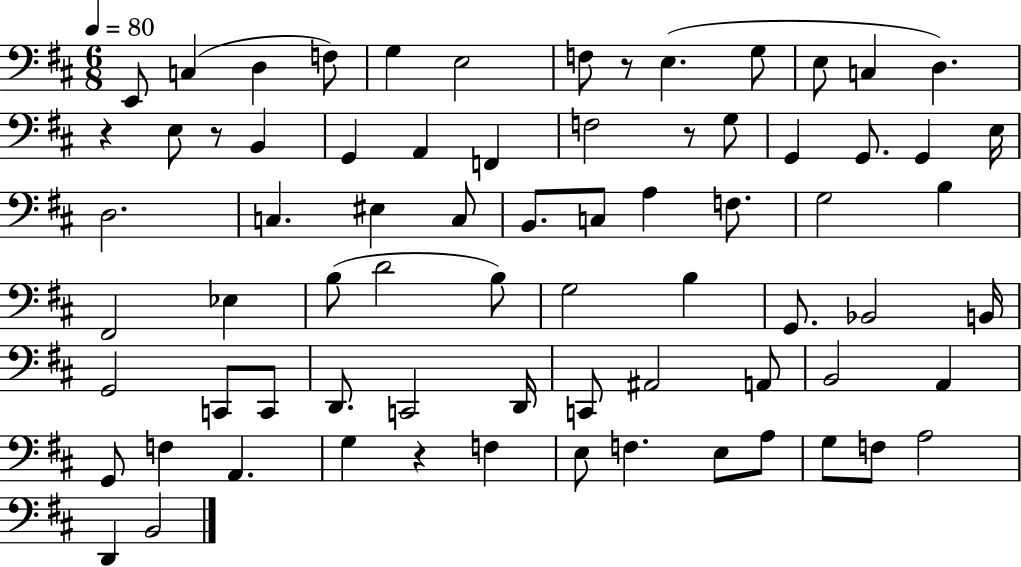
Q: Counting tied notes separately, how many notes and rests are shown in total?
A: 73